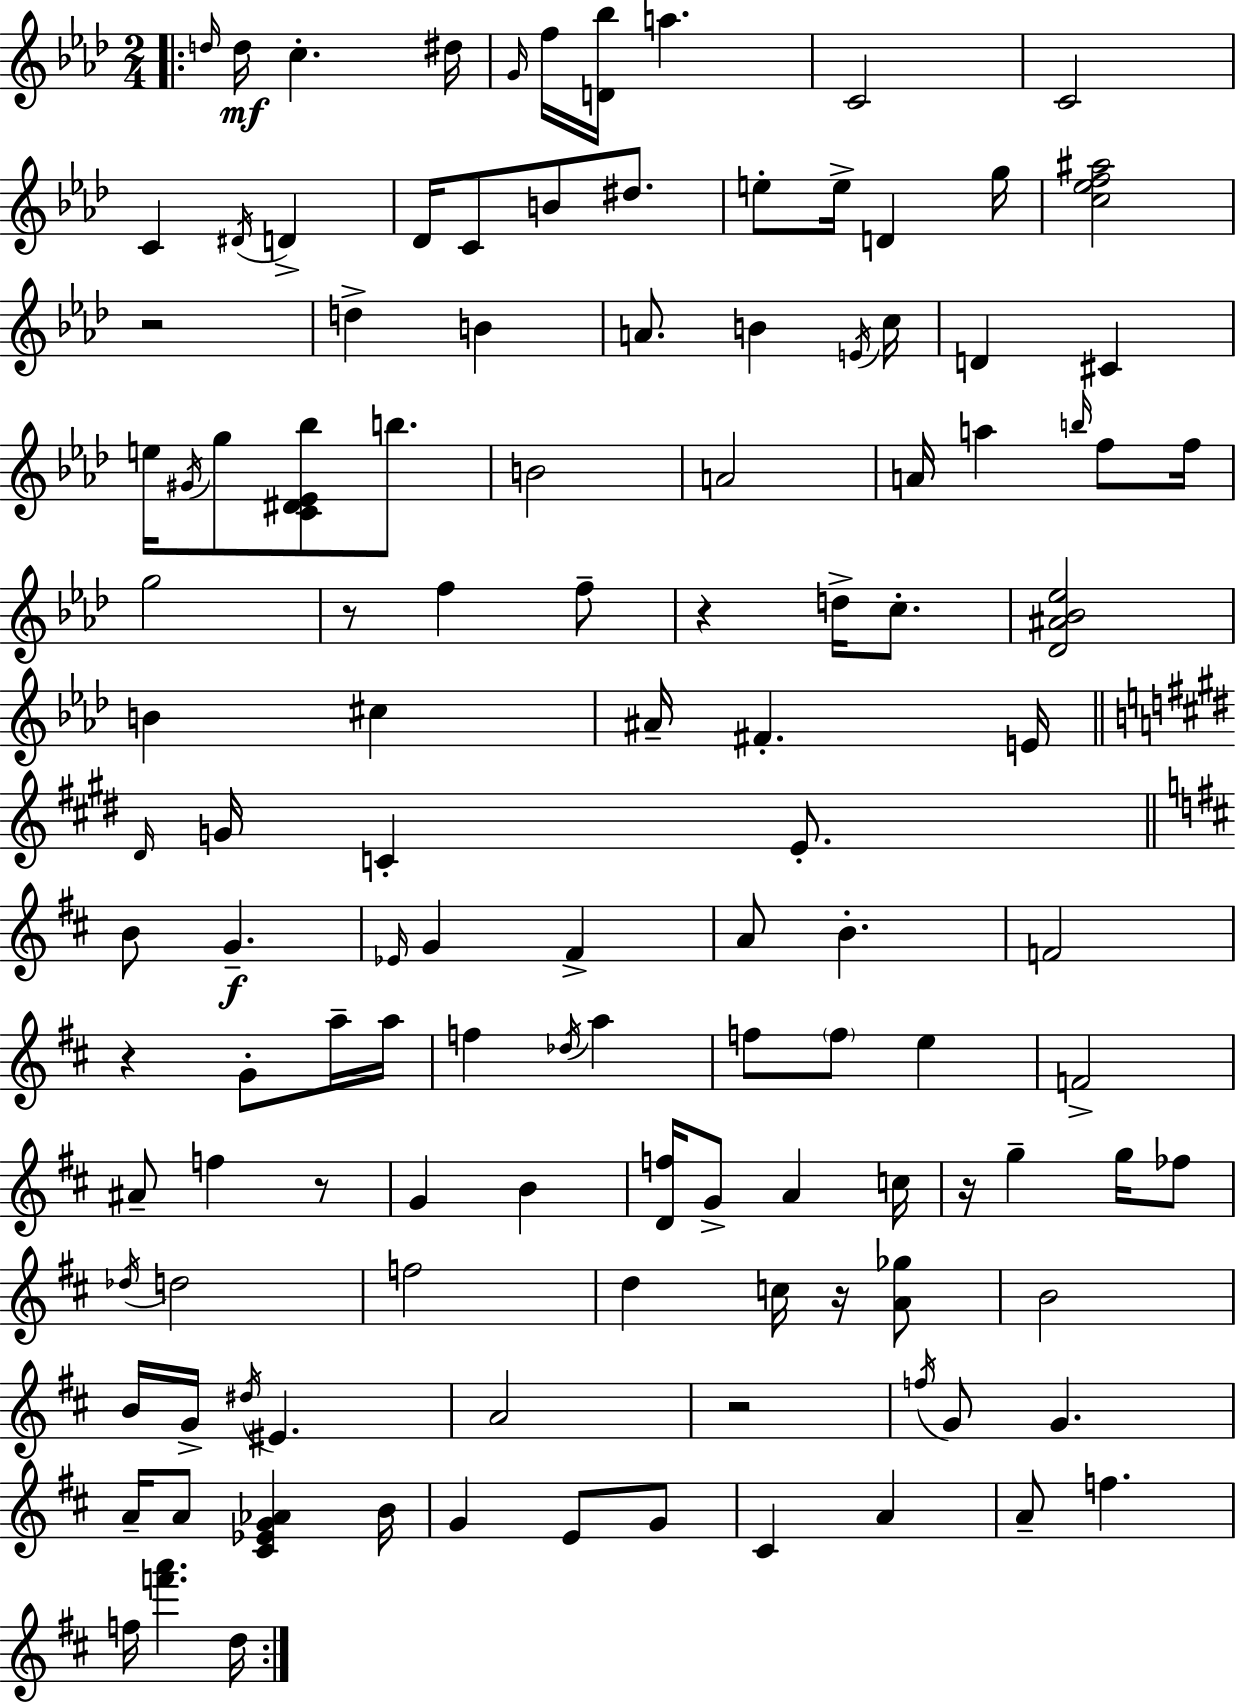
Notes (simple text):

{D5/s} D5/s C5/q. D#5/s {G4/s} F5/s [D4,Bb5]/s A5/q. C4/h C4/h C4/q {D#4/s} D4/q Db4/s C4/e B4/e D#5/e. E5/e E5/s D4/q G5/s [C5,Eb5,F5,A#5]/h R/h D5/q B4/q A4/e. B4/q {E4/s} C5/s D4/q C#4/q E5/s {G#4/s} G5/e [C4,D#4,Eb4,Bb5]/e B5/e. B4/h A4/h A4/s A5/q {B5/s} F5/e F5/s G5/h R/e F5/q F5/e R/q D5/s C5/e. [Db4,A#4,Bb4,Eb5]/h B4/q C#5/q A#4/s F#4/q. E4/s {D#4/s} G4/s C4/q E4/e. B4/e G4/q. {Eb4/s} G4/q F#4/q A4/e B4/q. F4/h R/q G4/e A5/s A5/s F5/q {Db5/s} A5/q F5/e F5/e E5/q F4/h A#4/e F5/q R/e G4/q B4/q [D4,F5]/s G4/e A4/q C5/s R/s G5/q G5/s Fb5/e {Db5/s} D5/h F5/h D5/q C5/s R/s [A4,Gb5]/e B4/h B4/s G4/s {D#5/s} E#4/q. A4/h R/h {F5/s} G4/e G4/q. A4/s A4/e [C#4,Eb4,G4,Ab4]/q B4/s G4/q E4/e G4/e C#4/q A4/q A4/e F5/q. F5/s [F6,A6]/q. D5/s